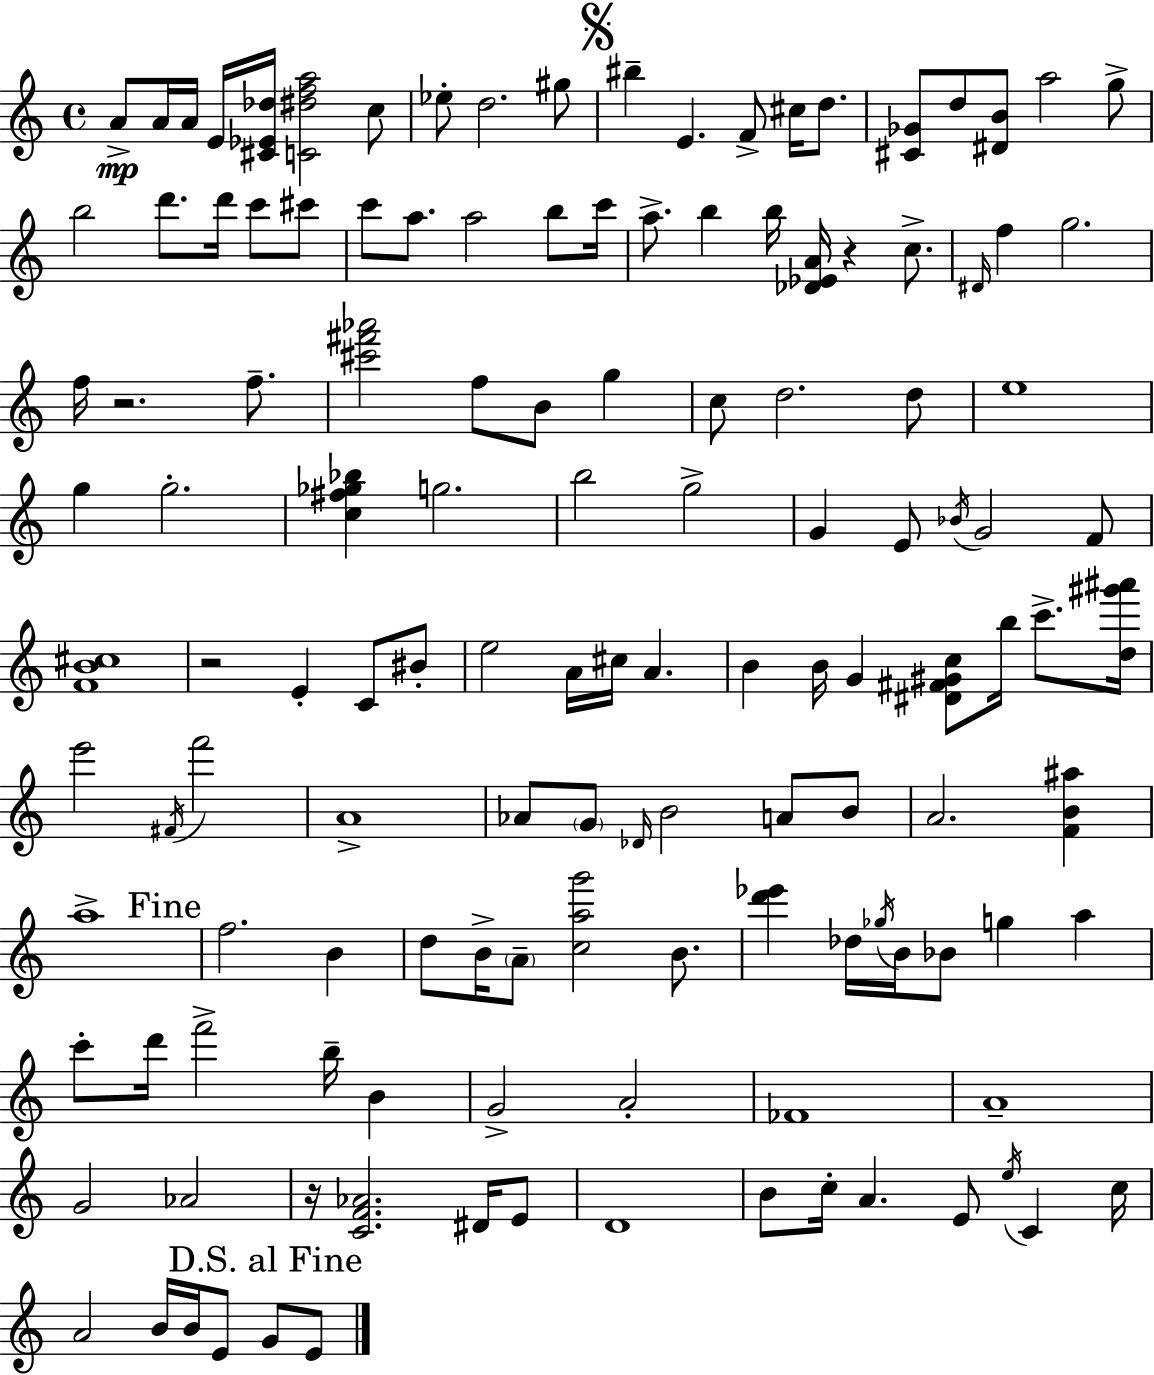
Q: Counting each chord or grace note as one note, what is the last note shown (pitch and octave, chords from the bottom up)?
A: E4